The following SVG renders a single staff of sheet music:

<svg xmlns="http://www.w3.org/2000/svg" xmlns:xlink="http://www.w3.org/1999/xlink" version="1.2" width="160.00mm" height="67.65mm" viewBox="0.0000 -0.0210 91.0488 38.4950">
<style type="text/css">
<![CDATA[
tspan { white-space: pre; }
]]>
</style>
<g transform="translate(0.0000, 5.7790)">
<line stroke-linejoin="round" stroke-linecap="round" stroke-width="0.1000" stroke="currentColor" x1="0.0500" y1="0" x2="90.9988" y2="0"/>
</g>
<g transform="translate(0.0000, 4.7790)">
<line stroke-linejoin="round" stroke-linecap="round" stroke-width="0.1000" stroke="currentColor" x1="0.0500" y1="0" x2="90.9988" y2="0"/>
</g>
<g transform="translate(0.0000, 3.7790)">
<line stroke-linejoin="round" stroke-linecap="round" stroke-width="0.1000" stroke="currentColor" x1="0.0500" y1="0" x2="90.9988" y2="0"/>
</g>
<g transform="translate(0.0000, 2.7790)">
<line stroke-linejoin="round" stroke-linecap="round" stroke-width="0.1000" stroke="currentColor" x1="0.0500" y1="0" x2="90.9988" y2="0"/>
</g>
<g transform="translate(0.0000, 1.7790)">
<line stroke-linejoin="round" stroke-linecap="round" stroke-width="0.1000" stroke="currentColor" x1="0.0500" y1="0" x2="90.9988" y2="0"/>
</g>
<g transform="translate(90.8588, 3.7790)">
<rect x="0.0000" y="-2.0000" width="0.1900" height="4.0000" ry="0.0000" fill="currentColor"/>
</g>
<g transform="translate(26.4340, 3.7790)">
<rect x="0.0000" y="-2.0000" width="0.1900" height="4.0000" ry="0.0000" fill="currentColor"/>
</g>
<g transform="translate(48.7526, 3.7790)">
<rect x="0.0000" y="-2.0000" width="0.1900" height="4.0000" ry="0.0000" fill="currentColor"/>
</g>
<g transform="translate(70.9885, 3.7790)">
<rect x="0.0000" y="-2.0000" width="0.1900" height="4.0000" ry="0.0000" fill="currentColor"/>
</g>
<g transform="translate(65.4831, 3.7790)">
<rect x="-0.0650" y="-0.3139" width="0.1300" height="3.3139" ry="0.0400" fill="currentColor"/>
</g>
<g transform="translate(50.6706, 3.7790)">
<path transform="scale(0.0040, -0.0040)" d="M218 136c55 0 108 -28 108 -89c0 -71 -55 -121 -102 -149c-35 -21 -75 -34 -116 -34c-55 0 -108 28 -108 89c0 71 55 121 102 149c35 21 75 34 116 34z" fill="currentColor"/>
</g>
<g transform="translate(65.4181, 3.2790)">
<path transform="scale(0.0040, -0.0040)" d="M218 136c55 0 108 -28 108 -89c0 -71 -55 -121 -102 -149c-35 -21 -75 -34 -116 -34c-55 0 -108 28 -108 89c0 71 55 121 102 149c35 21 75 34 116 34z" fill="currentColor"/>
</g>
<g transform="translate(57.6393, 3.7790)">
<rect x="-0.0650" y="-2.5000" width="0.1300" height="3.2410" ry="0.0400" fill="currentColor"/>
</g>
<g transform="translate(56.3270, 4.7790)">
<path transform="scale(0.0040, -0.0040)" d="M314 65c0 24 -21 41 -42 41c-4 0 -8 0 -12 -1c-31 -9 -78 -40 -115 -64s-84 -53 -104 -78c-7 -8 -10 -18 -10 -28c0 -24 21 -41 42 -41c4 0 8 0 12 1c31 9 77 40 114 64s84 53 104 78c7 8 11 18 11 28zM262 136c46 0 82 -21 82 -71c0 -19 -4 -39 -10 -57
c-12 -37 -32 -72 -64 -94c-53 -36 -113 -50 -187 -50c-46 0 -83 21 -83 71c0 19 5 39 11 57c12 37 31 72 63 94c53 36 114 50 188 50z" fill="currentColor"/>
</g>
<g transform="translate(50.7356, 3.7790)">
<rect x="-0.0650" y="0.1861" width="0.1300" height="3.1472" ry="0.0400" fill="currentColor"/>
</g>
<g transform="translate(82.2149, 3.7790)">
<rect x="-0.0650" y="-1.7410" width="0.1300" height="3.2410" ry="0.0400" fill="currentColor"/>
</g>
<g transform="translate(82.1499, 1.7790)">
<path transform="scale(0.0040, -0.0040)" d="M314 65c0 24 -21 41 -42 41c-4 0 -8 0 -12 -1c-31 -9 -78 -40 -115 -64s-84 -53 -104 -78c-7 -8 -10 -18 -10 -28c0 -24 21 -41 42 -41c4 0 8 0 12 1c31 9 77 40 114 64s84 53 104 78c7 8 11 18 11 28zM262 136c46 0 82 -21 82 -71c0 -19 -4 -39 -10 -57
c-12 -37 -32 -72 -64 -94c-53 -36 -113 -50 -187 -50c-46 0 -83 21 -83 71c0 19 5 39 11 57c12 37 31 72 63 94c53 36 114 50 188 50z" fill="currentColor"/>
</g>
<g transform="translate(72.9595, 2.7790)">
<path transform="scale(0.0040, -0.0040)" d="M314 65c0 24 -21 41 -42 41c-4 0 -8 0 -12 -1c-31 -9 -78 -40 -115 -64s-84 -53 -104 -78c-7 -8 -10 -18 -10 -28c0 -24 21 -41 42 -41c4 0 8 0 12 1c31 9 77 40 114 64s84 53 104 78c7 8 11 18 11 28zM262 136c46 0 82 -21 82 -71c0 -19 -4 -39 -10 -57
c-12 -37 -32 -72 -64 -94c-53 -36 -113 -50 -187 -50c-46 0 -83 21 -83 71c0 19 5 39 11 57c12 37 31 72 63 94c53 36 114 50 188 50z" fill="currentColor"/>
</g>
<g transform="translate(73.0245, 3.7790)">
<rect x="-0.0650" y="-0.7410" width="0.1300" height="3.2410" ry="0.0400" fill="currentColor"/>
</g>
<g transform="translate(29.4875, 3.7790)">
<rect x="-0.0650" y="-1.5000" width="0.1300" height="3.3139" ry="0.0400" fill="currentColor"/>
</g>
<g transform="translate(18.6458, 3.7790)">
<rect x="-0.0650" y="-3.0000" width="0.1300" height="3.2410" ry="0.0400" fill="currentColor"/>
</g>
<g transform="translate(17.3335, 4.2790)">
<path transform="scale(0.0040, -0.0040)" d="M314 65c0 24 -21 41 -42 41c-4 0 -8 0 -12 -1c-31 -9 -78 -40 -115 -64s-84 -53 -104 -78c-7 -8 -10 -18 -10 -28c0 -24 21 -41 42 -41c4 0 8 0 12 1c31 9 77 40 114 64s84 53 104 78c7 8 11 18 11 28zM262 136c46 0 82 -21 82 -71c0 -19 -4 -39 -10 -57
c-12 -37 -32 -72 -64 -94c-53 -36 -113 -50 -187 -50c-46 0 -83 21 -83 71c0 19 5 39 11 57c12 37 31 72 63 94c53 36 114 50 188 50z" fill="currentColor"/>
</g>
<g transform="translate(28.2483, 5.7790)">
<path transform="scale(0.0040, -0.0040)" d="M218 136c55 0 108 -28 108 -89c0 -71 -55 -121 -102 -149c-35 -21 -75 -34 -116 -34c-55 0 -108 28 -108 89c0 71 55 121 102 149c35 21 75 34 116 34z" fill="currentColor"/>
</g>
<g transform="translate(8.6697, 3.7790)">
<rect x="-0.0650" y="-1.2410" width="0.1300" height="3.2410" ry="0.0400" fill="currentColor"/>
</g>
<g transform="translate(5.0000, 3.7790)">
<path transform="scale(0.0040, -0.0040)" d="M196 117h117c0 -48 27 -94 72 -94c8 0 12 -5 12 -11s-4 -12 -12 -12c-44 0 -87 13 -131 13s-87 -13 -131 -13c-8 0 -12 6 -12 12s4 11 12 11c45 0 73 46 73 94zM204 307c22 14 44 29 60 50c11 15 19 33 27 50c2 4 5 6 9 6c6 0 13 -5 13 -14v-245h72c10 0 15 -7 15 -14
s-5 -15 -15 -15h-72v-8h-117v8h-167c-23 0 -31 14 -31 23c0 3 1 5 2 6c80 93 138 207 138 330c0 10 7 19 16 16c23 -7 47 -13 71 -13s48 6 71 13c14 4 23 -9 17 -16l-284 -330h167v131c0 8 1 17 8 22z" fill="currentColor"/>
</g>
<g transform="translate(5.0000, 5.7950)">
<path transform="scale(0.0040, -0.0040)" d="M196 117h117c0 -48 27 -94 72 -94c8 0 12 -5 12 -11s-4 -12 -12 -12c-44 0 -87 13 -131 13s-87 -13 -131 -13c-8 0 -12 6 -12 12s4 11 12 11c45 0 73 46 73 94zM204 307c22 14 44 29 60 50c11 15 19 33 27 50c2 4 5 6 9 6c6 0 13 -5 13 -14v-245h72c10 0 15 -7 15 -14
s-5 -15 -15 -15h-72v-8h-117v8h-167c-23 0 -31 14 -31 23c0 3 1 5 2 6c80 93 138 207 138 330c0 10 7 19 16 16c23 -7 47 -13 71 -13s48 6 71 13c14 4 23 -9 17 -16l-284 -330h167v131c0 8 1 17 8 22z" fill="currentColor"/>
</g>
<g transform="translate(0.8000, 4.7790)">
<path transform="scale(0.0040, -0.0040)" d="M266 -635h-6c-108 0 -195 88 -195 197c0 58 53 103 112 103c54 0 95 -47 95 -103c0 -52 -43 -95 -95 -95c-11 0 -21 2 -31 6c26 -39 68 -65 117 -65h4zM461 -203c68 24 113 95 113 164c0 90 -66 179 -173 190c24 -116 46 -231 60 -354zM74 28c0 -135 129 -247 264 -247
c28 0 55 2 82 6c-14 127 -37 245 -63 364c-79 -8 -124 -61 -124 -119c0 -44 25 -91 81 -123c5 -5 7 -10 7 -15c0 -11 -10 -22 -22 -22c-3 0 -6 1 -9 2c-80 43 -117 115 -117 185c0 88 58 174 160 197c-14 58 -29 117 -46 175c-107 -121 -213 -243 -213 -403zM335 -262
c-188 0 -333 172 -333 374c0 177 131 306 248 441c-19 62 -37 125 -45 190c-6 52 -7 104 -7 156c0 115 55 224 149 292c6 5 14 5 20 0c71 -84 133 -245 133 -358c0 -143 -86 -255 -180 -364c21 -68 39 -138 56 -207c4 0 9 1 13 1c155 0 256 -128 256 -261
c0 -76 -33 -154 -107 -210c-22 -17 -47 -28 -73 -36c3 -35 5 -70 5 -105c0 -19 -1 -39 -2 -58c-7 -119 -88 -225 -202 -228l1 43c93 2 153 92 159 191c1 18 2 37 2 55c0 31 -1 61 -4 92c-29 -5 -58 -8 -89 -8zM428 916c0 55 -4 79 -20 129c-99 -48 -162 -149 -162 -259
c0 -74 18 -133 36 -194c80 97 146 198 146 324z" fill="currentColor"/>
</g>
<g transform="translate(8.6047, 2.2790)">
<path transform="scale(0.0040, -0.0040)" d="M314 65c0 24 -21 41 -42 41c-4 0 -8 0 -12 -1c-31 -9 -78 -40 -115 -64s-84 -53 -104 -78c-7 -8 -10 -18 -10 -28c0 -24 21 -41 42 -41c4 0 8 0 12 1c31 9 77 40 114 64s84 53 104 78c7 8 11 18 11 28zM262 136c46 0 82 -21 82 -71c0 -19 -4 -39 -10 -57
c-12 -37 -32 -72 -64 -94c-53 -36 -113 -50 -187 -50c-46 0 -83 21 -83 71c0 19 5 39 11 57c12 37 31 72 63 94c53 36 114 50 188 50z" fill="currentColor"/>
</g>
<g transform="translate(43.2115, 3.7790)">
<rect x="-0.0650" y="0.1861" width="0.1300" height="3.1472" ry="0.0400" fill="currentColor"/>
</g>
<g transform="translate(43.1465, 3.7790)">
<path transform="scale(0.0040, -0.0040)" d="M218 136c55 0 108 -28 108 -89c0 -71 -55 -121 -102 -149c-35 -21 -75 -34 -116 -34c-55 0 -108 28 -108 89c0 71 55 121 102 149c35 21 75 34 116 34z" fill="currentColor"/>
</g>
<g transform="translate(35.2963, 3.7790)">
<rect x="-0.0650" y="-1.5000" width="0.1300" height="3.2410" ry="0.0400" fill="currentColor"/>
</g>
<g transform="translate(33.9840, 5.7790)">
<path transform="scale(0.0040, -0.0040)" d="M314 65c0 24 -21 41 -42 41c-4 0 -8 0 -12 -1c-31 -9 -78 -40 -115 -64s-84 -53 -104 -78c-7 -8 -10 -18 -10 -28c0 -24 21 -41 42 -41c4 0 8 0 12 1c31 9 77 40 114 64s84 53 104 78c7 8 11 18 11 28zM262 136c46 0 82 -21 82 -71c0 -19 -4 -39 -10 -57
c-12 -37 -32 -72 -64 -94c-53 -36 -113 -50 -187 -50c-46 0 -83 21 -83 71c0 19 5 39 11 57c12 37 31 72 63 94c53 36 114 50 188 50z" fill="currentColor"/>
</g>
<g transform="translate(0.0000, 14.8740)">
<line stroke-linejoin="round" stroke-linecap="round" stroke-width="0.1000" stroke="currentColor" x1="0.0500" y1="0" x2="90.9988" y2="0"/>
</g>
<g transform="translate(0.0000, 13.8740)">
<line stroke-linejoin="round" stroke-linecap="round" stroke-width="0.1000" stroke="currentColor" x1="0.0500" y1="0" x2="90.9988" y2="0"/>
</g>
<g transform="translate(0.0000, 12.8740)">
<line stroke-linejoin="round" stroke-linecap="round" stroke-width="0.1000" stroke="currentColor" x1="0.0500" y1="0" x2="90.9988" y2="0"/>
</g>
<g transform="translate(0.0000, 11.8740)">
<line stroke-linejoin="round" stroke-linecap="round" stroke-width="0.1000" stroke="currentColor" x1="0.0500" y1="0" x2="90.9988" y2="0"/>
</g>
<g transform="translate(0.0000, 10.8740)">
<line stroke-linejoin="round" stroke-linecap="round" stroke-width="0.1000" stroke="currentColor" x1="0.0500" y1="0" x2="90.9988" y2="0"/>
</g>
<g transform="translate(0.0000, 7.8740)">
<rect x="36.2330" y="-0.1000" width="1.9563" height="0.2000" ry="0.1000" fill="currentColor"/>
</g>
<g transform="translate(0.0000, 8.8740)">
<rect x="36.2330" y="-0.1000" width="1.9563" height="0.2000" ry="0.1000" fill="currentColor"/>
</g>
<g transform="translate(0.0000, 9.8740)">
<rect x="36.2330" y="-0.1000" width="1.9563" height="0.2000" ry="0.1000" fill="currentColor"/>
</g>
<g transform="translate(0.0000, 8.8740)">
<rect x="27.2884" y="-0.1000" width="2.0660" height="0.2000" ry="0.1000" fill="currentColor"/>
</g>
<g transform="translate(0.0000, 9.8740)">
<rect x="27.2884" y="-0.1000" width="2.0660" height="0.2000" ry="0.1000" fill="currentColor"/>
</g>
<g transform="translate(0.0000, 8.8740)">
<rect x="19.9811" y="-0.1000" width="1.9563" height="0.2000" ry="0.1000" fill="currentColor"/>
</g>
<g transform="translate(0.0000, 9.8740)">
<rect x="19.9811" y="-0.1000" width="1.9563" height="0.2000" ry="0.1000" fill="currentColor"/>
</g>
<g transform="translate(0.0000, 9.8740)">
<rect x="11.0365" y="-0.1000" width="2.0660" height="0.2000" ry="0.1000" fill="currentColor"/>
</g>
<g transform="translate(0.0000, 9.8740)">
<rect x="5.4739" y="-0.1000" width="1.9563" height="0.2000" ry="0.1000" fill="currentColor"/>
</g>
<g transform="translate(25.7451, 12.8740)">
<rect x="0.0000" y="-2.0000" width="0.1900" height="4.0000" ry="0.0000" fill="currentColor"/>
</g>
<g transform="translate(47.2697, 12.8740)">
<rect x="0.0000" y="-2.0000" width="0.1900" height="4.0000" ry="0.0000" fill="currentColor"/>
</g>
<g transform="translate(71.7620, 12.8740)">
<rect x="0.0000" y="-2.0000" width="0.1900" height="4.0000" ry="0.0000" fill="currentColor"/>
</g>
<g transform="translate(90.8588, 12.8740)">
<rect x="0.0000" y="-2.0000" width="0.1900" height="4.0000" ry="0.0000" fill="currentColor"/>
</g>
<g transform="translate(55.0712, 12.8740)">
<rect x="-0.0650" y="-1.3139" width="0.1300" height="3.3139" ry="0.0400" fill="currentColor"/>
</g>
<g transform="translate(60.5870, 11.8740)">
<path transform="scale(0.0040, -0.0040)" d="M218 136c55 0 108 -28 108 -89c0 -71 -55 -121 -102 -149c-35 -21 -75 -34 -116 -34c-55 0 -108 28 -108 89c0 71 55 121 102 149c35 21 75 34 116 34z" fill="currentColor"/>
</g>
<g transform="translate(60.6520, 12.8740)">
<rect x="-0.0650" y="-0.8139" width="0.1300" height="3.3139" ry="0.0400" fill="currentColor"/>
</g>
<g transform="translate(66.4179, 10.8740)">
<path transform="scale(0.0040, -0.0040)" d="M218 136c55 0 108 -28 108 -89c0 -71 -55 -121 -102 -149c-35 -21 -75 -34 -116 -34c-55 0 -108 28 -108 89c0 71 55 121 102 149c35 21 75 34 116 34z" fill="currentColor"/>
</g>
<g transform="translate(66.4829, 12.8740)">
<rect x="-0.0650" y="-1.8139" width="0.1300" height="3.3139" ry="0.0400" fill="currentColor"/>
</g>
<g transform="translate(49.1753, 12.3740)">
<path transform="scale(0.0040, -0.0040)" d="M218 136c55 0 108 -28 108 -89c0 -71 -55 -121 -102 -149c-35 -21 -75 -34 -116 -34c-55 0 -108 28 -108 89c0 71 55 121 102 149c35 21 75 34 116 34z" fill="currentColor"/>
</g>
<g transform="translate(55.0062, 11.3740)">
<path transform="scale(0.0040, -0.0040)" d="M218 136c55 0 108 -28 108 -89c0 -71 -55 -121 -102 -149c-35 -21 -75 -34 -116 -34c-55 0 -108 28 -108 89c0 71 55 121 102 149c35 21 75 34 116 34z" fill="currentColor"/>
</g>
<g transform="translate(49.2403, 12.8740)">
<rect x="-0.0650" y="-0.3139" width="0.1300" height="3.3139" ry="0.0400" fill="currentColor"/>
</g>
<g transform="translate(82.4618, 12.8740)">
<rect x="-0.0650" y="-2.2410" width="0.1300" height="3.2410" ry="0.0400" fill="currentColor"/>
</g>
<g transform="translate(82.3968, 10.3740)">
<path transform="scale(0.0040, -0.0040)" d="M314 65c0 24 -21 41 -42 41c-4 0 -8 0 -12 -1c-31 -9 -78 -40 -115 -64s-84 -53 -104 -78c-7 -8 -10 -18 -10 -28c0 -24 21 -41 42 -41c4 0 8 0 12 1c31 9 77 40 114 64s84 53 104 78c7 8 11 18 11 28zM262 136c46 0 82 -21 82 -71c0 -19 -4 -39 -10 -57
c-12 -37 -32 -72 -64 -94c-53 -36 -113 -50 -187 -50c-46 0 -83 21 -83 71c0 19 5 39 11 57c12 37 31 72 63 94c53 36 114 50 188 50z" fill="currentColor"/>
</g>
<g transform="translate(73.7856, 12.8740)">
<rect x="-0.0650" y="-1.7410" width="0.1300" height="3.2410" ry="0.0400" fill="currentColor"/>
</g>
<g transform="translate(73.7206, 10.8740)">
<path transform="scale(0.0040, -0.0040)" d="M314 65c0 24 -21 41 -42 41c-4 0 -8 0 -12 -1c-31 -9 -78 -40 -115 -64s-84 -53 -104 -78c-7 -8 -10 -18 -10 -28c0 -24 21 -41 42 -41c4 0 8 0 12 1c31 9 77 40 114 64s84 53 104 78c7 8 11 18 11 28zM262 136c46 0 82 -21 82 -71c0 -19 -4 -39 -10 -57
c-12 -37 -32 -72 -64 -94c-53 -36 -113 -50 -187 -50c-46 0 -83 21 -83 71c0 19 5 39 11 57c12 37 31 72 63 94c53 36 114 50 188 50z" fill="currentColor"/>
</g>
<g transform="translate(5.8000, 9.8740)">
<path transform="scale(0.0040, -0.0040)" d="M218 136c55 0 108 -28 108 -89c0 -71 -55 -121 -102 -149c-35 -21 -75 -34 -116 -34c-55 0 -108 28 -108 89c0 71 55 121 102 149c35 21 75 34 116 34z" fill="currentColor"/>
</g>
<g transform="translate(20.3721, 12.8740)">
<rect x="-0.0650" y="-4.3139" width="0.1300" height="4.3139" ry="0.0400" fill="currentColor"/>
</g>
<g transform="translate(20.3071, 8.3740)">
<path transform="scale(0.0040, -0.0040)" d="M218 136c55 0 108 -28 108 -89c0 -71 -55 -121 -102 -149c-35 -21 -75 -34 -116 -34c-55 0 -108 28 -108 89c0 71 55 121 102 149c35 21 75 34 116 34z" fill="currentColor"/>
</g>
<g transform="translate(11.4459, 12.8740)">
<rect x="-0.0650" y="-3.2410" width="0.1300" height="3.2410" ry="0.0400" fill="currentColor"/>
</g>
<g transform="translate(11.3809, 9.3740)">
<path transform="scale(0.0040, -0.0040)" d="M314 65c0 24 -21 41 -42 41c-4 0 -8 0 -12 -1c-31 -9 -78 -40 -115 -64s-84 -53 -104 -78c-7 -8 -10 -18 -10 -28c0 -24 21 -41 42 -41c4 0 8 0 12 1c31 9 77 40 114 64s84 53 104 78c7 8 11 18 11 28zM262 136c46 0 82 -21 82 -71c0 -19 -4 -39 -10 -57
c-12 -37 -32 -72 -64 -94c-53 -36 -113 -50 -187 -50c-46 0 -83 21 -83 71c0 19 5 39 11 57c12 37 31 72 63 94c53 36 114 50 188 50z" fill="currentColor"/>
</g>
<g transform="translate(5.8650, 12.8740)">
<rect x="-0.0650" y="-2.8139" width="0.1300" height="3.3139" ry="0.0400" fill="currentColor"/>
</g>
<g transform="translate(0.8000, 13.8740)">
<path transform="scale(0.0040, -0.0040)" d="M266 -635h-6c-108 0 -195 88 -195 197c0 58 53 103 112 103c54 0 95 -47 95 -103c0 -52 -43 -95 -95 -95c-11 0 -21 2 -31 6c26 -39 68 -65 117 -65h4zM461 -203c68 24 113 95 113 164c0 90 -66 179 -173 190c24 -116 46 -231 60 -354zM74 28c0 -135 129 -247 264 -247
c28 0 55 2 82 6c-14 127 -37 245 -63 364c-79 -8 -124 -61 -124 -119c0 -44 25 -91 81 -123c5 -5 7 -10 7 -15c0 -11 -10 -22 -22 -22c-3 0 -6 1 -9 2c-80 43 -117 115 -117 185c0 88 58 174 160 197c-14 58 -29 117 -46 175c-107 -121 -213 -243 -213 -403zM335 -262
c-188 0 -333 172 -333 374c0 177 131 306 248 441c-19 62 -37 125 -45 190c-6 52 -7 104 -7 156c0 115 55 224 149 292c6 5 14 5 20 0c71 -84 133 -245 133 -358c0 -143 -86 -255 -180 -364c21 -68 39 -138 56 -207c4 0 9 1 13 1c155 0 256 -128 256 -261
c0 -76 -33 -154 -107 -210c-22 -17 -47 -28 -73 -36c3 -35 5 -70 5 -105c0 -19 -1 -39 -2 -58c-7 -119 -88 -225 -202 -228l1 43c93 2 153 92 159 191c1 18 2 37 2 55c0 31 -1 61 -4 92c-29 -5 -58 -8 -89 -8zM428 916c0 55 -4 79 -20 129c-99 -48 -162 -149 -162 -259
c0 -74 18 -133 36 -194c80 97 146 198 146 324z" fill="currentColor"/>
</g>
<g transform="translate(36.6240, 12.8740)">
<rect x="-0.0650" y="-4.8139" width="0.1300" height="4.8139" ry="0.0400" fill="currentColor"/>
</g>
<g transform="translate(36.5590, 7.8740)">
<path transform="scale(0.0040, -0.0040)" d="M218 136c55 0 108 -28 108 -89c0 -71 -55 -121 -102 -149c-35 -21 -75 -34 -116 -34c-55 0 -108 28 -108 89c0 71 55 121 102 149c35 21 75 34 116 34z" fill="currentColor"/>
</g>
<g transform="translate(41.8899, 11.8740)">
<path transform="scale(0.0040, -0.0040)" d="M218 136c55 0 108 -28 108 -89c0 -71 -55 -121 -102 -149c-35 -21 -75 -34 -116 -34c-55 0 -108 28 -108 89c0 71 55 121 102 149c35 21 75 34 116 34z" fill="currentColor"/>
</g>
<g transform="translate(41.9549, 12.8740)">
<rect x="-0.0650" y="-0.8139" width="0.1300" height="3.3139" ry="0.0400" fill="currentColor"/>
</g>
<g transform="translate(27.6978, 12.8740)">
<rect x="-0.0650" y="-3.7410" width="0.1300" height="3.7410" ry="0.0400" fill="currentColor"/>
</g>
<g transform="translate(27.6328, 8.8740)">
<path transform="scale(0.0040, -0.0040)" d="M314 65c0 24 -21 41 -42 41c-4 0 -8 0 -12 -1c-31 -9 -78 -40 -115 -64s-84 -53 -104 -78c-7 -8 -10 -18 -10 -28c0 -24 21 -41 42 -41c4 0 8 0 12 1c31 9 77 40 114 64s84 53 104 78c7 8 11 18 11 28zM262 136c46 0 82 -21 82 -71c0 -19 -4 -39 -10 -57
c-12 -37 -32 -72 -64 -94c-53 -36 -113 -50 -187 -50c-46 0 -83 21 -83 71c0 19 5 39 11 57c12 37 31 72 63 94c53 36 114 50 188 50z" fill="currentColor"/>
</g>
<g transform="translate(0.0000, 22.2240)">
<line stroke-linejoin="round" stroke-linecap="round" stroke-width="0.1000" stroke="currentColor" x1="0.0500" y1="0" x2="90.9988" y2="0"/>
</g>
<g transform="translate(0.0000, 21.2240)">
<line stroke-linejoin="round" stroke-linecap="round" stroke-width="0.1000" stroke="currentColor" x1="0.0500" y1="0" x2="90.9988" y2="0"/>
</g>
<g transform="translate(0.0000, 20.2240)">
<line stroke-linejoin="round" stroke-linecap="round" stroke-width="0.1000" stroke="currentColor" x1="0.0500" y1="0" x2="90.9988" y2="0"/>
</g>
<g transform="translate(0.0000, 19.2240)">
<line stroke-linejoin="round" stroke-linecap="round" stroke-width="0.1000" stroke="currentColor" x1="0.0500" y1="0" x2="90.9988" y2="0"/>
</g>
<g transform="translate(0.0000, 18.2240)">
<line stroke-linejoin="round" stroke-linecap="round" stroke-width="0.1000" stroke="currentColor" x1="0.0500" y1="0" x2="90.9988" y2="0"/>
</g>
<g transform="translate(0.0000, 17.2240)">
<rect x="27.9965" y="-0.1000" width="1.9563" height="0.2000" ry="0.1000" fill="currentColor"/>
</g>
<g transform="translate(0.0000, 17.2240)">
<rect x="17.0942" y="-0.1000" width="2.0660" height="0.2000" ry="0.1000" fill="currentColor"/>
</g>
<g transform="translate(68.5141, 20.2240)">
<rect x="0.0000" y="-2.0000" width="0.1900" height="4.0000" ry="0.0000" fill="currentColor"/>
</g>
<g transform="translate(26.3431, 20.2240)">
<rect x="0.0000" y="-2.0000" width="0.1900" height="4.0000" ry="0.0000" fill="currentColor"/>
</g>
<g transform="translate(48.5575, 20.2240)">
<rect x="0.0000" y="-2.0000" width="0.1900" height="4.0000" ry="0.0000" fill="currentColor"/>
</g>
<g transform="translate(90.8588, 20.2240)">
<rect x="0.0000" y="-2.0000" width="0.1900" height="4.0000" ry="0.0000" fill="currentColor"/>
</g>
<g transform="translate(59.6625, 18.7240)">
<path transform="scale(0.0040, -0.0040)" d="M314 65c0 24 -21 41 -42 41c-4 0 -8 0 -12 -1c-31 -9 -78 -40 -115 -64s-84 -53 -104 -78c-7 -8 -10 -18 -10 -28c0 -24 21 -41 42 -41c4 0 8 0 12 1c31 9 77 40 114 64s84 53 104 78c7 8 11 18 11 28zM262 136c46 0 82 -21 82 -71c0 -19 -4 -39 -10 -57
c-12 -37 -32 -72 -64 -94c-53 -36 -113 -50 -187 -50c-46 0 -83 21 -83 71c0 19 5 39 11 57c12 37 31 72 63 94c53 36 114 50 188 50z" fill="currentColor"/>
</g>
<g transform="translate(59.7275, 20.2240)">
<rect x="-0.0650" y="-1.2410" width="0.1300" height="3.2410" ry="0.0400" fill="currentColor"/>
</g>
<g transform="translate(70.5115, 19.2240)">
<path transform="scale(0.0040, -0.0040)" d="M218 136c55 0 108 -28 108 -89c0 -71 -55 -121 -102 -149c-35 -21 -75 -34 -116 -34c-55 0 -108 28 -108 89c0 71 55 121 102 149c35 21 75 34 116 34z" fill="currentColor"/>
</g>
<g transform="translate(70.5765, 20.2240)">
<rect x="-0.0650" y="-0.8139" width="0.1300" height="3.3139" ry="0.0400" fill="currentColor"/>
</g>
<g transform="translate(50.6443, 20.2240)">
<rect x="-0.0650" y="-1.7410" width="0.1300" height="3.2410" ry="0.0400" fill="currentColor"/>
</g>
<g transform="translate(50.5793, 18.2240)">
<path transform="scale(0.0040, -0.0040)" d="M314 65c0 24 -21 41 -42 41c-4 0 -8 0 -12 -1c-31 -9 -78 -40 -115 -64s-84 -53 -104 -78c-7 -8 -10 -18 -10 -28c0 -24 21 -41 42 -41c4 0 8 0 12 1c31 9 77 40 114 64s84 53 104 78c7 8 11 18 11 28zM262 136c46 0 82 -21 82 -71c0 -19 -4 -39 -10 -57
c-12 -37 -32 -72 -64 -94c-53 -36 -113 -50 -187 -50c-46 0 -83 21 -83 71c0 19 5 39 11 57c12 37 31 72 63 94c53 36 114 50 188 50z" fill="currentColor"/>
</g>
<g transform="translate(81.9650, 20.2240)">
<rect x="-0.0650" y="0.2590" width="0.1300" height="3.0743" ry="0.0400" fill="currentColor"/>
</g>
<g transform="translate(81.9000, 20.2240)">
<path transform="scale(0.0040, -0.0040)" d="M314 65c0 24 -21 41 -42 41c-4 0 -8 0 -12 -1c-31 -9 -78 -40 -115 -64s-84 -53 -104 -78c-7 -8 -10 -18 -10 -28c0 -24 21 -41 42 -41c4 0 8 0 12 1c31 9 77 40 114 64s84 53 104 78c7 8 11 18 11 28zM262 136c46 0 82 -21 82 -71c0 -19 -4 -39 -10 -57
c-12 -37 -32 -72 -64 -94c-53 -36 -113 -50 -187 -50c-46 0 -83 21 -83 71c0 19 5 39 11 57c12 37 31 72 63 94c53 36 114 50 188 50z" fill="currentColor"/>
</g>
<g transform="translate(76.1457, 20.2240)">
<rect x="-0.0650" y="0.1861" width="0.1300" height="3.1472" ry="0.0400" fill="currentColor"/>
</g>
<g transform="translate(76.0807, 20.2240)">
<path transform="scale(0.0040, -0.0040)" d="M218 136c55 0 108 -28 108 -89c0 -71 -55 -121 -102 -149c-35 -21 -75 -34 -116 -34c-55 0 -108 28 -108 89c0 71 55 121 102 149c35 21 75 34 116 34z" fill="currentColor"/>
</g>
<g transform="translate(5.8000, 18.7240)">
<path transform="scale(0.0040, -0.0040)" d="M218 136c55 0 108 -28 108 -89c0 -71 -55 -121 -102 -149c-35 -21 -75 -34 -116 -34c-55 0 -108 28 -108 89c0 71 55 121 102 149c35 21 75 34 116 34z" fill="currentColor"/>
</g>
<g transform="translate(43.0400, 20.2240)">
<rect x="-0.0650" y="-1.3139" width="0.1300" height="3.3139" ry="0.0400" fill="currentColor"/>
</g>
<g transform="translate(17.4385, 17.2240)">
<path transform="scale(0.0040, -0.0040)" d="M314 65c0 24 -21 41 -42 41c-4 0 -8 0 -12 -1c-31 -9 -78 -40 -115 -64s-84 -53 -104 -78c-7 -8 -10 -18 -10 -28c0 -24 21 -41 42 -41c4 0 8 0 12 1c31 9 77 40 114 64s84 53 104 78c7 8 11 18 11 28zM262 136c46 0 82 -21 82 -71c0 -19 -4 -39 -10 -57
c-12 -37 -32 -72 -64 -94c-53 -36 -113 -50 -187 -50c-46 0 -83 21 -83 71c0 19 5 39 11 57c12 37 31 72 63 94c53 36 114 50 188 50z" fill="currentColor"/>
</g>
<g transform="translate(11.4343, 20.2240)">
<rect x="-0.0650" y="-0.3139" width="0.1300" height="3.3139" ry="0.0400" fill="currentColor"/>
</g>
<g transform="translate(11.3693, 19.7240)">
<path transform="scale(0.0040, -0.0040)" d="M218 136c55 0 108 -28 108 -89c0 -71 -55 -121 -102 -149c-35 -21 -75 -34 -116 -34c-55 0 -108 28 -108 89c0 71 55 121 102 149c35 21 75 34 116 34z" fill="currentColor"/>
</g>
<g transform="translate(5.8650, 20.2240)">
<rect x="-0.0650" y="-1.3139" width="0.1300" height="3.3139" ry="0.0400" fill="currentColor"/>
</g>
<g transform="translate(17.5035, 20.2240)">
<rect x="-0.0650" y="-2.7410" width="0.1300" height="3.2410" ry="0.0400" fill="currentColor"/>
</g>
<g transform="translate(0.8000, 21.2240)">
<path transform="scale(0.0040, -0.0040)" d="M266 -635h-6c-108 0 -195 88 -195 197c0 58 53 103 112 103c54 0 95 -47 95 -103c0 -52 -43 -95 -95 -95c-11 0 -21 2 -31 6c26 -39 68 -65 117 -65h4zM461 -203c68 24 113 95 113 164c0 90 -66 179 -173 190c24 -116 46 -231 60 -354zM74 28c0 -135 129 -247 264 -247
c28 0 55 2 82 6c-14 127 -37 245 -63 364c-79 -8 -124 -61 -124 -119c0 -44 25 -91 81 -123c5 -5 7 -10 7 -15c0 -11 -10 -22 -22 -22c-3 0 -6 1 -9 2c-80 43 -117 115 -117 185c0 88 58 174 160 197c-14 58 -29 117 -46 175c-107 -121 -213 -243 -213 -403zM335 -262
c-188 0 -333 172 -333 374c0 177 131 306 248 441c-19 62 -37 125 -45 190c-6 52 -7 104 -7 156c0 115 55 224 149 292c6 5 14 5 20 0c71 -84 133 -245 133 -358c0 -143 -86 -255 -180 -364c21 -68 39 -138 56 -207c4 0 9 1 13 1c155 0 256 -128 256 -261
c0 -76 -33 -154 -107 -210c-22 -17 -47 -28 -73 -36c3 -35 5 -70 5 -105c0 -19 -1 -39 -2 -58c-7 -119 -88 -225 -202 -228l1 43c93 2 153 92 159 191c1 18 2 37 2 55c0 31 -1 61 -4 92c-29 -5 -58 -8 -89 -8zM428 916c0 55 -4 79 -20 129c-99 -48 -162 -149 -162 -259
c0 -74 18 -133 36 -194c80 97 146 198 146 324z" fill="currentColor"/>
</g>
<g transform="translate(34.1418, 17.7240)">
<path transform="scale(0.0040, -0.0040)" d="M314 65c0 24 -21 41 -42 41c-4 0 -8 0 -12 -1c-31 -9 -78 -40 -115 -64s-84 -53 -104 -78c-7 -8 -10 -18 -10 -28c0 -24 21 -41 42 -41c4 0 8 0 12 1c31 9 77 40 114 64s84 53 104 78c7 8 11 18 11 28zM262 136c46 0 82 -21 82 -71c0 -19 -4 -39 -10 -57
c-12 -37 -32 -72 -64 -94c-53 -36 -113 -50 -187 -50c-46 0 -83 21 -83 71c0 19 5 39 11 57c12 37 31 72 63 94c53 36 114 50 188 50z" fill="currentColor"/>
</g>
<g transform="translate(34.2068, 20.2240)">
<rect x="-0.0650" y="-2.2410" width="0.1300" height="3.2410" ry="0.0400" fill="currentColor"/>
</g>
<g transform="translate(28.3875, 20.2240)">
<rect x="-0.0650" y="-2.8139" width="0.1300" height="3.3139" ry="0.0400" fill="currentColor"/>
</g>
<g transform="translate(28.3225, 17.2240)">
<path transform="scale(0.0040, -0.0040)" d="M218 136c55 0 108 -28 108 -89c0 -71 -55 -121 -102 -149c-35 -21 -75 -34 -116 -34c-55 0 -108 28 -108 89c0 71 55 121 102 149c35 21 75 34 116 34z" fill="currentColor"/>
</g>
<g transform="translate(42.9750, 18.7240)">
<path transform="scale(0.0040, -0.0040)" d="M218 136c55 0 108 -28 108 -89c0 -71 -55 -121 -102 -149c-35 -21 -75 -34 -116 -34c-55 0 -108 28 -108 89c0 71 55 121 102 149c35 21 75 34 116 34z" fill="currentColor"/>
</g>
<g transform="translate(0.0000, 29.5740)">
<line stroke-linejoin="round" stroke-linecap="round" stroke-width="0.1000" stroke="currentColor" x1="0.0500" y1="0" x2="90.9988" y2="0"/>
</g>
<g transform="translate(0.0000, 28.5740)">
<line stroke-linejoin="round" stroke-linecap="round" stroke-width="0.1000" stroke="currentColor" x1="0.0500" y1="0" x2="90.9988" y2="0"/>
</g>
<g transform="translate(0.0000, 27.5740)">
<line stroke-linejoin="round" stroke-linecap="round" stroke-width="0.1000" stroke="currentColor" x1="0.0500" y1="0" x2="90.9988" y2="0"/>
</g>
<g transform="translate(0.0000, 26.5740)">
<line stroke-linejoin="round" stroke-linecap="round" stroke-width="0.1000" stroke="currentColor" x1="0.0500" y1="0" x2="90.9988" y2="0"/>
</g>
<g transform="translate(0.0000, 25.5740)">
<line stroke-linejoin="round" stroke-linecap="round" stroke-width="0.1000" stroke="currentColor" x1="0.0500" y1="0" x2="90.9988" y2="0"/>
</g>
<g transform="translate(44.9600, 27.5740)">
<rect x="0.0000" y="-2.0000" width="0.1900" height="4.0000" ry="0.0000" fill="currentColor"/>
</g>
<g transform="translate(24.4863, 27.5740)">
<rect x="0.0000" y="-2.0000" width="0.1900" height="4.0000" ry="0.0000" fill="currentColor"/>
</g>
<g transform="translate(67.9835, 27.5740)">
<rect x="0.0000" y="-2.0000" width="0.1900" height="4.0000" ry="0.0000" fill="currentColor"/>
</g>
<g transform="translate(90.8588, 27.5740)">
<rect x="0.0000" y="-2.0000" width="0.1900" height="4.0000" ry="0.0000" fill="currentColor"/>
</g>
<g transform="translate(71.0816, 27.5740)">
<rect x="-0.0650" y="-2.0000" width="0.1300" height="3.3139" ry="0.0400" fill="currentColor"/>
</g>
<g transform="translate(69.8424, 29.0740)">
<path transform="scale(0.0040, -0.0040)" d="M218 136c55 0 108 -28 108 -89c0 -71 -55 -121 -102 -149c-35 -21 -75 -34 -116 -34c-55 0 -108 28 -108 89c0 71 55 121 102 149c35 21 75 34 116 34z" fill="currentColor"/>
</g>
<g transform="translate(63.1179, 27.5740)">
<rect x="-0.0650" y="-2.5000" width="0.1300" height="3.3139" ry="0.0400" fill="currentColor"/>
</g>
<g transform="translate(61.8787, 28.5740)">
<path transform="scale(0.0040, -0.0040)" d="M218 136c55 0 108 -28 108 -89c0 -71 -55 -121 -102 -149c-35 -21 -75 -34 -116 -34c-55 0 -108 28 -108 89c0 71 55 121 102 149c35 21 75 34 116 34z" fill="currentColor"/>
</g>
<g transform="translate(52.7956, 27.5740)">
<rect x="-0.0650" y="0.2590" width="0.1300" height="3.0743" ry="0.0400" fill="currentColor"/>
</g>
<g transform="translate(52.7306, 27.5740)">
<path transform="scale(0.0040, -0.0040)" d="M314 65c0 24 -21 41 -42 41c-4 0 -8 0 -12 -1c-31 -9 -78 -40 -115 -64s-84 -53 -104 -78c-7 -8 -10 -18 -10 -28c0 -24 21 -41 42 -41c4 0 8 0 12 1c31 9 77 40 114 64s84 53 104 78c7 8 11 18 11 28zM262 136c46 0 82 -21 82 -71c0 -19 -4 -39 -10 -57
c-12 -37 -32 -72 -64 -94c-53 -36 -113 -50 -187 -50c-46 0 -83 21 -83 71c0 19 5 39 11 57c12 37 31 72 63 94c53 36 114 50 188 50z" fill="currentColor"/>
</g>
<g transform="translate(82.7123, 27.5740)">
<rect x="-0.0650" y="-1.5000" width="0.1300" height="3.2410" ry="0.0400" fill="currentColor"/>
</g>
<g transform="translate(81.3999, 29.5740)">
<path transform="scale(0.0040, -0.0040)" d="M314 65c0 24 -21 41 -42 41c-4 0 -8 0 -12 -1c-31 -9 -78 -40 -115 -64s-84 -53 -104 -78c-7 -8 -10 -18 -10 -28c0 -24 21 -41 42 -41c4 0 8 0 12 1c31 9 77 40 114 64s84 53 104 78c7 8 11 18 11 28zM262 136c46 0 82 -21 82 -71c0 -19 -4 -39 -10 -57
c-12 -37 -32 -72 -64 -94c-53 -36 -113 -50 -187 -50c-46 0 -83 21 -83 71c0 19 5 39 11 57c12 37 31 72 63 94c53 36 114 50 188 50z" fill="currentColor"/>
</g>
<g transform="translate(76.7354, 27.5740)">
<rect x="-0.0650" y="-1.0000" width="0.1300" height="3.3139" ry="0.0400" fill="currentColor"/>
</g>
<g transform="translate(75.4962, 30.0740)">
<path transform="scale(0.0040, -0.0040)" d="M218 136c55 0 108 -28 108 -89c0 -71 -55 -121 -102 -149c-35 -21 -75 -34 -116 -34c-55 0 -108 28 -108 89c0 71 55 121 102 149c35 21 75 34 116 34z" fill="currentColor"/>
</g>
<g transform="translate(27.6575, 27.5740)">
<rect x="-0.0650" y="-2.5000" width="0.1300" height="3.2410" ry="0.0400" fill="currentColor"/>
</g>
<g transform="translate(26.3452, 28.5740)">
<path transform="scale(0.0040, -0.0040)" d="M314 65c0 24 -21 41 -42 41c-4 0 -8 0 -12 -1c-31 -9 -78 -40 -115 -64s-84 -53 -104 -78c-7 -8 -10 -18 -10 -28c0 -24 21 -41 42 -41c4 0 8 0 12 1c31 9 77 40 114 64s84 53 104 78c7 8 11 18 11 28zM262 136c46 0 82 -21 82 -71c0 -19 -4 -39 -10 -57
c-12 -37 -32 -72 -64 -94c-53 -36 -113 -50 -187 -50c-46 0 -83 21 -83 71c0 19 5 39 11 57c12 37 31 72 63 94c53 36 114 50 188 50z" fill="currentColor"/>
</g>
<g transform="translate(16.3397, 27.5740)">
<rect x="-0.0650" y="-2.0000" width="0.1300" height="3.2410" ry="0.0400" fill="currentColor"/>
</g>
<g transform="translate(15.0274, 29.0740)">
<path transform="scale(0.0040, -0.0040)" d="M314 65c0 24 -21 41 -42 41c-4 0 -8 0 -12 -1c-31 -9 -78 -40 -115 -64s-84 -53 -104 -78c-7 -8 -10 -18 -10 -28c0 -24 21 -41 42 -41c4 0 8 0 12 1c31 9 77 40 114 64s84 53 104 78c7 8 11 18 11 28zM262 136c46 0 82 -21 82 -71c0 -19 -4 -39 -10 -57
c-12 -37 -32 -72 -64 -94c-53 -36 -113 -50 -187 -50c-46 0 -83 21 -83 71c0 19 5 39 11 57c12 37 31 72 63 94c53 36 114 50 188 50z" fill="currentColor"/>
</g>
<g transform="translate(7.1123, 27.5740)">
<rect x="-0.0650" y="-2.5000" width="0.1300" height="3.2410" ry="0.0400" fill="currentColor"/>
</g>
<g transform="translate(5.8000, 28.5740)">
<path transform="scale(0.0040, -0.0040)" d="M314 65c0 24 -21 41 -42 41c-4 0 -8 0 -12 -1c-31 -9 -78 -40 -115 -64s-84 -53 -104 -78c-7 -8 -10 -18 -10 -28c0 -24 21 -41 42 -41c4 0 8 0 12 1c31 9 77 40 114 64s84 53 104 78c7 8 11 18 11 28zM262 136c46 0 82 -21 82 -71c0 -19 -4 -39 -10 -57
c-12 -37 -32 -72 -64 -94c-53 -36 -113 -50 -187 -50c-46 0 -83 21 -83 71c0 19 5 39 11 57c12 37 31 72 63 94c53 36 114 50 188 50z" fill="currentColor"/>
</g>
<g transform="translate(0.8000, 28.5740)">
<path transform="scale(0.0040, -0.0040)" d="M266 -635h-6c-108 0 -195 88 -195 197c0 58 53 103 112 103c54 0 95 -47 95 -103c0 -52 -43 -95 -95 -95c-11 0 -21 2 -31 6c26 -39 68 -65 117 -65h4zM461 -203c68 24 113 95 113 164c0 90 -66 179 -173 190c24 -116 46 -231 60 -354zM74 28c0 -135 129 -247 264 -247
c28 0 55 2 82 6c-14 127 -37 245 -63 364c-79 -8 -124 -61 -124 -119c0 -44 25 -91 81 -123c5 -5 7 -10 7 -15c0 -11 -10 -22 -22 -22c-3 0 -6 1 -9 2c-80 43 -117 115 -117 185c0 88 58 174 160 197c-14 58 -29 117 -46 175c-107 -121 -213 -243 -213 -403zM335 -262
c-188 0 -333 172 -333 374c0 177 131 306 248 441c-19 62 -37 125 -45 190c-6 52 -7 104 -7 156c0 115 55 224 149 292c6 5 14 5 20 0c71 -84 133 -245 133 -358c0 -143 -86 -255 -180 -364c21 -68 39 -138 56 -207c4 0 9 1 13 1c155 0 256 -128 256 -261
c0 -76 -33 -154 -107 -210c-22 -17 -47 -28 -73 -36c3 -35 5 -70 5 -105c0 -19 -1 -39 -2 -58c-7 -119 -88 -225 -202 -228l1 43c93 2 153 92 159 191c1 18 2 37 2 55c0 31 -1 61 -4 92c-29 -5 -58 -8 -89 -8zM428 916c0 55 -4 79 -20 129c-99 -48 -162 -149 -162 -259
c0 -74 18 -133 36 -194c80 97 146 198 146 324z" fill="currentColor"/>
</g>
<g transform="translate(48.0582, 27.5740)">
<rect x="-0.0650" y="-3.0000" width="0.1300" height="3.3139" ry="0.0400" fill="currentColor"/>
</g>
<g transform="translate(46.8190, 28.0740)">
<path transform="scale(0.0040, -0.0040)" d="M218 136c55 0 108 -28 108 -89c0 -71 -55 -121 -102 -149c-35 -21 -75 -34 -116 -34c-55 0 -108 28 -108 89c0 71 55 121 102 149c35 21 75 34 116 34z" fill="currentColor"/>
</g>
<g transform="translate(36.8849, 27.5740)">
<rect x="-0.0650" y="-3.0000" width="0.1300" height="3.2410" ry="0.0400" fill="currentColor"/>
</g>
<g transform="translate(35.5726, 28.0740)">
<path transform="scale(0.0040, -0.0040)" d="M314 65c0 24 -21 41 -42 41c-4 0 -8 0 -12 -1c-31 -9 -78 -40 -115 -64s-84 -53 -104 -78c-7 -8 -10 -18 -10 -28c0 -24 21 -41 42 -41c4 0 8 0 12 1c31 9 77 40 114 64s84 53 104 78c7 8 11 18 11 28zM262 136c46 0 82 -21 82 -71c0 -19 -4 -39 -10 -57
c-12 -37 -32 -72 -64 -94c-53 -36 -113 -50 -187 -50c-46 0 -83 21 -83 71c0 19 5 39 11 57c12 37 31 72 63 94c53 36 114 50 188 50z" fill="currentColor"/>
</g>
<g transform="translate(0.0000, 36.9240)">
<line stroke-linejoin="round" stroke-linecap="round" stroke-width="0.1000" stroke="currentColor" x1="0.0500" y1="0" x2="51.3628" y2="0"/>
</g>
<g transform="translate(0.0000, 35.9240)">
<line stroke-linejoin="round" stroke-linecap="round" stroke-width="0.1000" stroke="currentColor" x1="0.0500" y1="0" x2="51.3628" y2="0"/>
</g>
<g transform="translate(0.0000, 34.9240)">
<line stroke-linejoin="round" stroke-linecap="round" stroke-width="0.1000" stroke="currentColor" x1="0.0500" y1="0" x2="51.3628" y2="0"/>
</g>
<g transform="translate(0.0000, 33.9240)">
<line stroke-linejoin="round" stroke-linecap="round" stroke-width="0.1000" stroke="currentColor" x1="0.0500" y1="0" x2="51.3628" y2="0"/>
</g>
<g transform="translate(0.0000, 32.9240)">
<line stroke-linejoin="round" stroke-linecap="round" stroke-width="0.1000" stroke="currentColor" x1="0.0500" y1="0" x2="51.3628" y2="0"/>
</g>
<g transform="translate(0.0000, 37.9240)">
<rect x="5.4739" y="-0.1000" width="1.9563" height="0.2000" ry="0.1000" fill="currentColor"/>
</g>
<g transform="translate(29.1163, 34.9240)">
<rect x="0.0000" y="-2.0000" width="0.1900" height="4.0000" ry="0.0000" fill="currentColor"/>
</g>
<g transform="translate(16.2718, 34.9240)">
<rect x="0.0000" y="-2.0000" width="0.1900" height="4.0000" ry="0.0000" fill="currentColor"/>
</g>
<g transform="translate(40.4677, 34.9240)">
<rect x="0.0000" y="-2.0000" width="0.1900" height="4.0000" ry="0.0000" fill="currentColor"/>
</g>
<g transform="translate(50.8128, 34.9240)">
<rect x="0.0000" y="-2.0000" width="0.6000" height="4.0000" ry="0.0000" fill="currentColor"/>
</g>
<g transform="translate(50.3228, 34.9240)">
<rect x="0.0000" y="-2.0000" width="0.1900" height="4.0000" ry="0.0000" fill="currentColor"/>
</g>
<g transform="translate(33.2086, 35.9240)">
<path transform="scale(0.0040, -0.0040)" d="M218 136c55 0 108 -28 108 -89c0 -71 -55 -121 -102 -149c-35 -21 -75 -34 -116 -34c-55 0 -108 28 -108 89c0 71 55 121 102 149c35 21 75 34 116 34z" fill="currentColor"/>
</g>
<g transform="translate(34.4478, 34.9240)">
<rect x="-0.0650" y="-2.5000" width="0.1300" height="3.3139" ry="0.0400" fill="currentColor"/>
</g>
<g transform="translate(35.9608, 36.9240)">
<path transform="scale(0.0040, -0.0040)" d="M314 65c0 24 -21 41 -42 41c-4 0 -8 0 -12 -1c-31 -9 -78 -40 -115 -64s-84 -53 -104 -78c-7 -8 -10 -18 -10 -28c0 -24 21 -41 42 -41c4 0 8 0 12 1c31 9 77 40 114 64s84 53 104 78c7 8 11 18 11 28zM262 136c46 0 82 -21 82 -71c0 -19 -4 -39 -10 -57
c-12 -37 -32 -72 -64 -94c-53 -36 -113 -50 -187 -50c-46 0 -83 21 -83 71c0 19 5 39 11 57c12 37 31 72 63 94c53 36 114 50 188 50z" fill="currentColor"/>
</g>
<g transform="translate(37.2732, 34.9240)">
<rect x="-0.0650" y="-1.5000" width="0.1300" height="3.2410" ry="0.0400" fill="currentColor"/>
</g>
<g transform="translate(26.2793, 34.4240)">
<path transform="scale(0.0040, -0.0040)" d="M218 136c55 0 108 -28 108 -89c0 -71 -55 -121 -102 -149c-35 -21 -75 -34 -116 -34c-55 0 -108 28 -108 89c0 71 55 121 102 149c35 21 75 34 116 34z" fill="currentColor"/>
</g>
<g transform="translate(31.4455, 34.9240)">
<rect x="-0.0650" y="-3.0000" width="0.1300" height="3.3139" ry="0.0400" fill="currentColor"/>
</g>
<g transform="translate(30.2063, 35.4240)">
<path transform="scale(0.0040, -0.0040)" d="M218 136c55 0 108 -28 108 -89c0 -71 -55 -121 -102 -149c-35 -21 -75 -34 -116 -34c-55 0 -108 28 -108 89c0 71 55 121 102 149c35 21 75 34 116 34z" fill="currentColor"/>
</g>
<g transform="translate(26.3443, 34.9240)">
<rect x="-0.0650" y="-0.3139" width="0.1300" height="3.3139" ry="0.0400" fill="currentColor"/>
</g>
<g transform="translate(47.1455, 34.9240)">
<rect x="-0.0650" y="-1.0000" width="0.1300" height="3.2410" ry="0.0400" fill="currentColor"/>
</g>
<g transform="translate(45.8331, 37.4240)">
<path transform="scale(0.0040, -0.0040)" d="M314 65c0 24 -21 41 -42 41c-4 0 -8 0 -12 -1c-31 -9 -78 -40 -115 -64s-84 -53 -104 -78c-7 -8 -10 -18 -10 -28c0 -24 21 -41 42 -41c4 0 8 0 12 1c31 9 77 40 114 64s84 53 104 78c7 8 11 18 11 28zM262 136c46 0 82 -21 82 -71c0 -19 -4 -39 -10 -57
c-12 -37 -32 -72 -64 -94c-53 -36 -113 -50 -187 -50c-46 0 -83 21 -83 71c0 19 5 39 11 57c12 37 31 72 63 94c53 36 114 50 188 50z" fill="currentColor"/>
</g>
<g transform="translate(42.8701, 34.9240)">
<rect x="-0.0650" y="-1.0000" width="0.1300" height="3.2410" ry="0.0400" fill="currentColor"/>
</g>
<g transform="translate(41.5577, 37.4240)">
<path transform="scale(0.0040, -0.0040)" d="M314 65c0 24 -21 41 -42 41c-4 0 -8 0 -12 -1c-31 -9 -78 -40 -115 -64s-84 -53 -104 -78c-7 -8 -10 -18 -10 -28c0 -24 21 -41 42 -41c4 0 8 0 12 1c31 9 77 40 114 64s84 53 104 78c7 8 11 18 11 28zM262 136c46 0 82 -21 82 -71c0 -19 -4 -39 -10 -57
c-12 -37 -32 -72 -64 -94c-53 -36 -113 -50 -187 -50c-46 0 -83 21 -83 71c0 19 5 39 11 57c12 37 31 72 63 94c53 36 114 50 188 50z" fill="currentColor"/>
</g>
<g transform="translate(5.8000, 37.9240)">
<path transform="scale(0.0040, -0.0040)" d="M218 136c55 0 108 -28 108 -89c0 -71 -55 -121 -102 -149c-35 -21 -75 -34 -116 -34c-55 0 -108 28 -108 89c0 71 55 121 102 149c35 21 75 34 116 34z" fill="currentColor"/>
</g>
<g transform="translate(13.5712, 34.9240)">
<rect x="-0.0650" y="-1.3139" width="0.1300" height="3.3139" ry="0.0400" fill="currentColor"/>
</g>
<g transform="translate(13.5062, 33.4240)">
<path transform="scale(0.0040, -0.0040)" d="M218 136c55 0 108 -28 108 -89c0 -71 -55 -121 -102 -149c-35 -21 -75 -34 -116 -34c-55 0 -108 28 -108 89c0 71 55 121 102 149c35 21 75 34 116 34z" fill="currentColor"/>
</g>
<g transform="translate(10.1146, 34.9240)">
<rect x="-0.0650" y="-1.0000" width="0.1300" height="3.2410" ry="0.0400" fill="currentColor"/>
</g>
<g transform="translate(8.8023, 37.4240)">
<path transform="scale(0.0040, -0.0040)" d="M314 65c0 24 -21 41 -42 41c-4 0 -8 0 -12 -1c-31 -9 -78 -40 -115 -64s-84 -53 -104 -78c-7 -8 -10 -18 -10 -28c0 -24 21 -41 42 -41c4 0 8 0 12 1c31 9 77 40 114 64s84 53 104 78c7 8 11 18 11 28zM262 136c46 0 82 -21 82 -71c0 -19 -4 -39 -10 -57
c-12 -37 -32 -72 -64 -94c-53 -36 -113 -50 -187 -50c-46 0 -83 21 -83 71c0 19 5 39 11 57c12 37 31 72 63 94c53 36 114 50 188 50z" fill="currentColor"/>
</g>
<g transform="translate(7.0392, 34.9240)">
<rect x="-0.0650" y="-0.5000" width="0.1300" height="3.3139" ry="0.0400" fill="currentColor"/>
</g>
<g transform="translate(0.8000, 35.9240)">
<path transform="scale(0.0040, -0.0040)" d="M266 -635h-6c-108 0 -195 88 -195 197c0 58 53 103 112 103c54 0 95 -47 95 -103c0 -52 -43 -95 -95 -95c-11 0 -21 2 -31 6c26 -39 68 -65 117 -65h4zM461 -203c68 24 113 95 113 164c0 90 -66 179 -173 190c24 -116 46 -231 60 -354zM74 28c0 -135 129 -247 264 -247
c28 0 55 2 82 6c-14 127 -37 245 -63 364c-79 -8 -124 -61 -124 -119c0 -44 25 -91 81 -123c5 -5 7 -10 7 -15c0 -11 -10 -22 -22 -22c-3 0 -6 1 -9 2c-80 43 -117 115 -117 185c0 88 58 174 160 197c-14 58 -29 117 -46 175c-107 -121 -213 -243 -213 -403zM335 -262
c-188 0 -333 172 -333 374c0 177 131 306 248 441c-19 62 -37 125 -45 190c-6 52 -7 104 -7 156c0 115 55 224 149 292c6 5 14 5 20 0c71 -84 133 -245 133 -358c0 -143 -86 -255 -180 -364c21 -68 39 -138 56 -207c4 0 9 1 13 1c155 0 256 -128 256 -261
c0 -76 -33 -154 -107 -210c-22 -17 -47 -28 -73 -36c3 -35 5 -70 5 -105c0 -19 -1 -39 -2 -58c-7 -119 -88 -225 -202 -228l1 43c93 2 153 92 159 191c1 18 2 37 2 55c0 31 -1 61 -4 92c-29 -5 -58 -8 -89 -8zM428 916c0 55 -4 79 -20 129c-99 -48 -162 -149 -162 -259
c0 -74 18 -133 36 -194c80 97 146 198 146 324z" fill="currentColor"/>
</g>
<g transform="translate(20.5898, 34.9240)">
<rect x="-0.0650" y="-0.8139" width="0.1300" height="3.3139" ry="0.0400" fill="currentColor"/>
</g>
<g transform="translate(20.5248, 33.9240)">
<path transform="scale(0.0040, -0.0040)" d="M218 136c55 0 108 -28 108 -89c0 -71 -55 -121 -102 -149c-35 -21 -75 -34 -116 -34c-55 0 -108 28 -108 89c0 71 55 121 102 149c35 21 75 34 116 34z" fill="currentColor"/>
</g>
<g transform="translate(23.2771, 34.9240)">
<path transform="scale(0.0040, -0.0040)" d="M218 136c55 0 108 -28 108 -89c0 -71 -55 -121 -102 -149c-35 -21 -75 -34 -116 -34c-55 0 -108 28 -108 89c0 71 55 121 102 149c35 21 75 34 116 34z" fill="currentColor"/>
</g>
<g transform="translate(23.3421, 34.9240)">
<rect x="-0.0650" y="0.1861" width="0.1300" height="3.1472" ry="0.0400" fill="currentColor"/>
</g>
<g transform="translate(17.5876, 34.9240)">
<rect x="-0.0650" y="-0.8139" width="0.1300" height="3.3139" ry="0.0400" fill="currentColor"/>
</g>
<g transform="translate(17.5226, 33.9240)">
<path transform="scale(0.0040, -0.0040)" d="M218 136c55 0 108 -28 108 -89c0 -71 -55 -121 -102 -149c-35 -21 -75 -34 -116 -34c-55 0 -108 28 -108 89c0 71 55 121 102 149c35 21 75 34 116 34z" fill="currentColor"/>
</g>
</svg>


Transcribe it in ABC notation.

X:1
T:
M:4/4
L:1/8
K:C
e4 A4 | E2 E4 B2 | B2 G4 c2 | d4 f4 |
a2 b4 d'2 | c'4 e'2 d2 | c2 e2 d2 f2 | f4 g4 |
e2 c2 a4 | a2 g4 e2 | f4 e4 | d2 B2 B4 |
G4 F4 | G4 A4 | A2 B4 G2 | F2 D2 E4 |
C2 D4 e2 | d2 d2 B2 c2 | A2 G2 E4 | D4 D4 |]